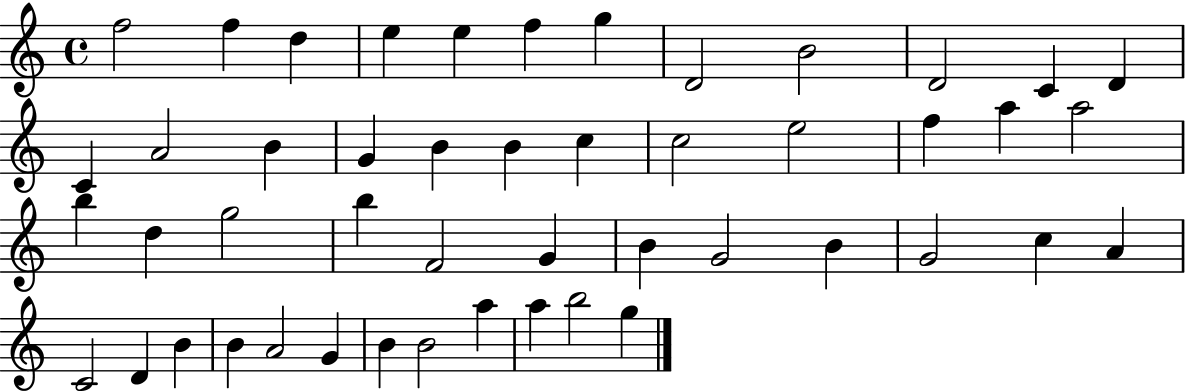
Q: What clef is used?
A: treble